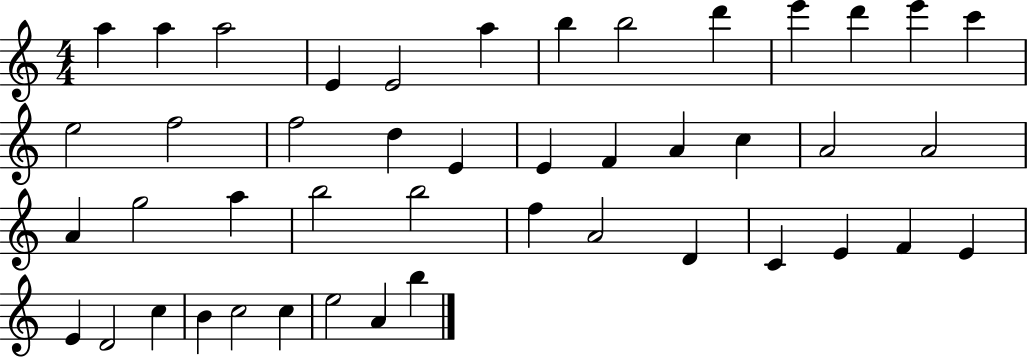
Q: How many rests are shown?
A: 0